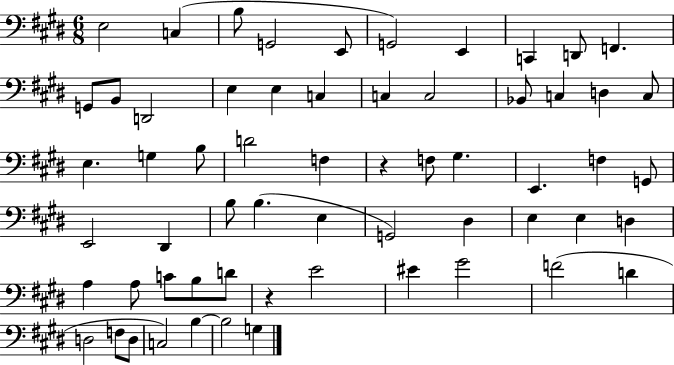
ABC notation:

X:1
T:
M:6/8
L:1/8
K:E clef=bass
E,4 (=C,2 | B, =G,,4 E,, | =G,,4) E,,2 | =C,,2 =D,, =F,,3 |
=G,, B,, =D,,4 | E,2 E,2 =C,2 | =C,2 =C,4 | _B,, =C,2 =D,2 =C, |
E,3 =G,2 B, | =D4 =F,2 | z2 =F, G,3 | E,,3 =F,2 =G,, |
E,,4 D,,2 | B, (B,3 E,2 | =G,,4) D,2 | E,2 E,2 =D,2 |
A,2 A, =C B, =D | z2 E4 | ^E2 G4 | (=F4 =D2 |
=D,4 =F, =D, | =C,4) B,2- | B,4 =G,2 |]